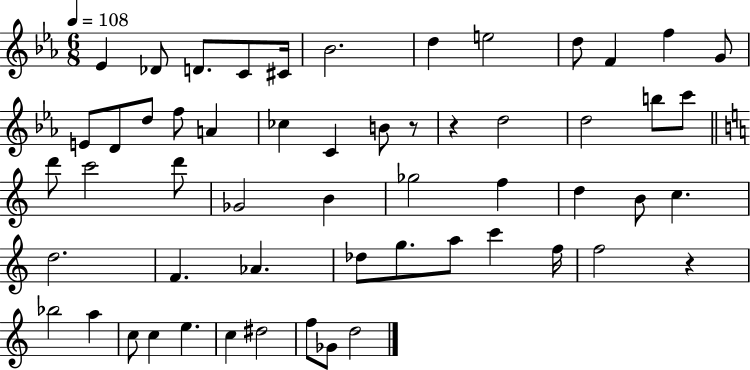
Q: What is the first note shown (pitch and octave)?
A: Eb4